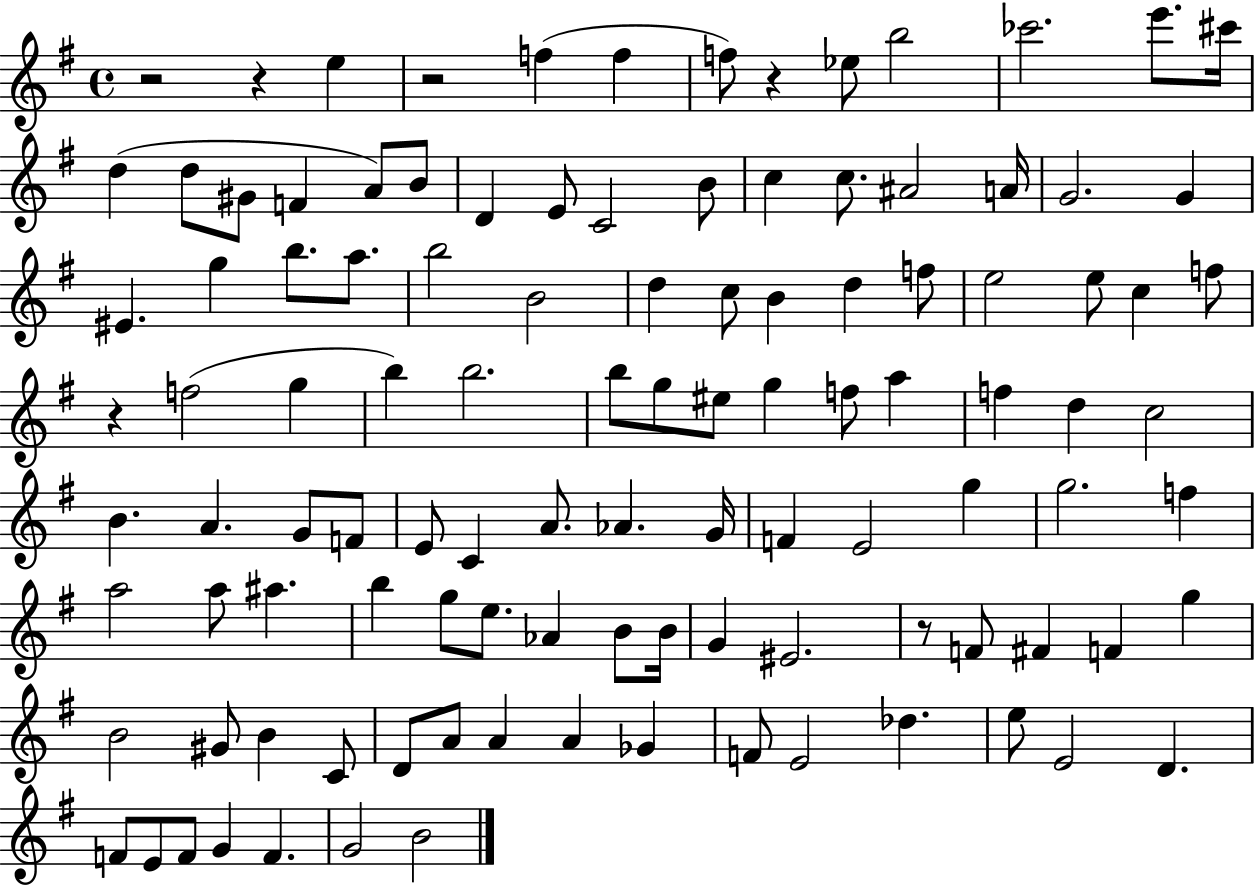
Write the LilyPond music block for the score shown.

{
  \clef treble
  \time 4/4
  \defaultTimeSignature
  \key g \major
  r2 r4 e''4 | r2 f''4( f''4 | f''8) r4 ees''8 b''2 | ces'''2. e'''8. cis'''16 | \break d''4( d''8 gis'8 f'4 a'8) b'8 | d'4 e'8 c'2 b'8 | c''4 c''8. ais'2 a'16 | g'2. g'4 | \break eis'4. g''4 b''8. a''8. | b''2 b'2 | d''4 c''8 b'4 d''4 f''8 | e''2 e''8 c''4 f''8 | \break r4 f''2( g''4 | b''4) b''2. | b''8 g''8 eis''8 g''4 f''8 a''4 | f''4 d''4 c''2 | \break b'4. a'4. g'8 f'8 | e'8 c'4 a'8. aes'4. g'16 | f'4 e'2 g''4 | g''2. f''4 | \break a''2 a''8 ais''4. | b''4 g''8 e''8. aes'4 b'8 b'16 | g'4 eis'2. | r8 f'8 fis'4 f'4 g''4 | \break b'2 gis'8 b'4 c'8 | d'8 a'8 a'4 a'4 ges'4 | f'8 e'2 des''4. | e''8 e'2 d'4. | \break f'8 e'8 f'8 g'4 f'4. | g'2 b'2 | \bar "|."
}